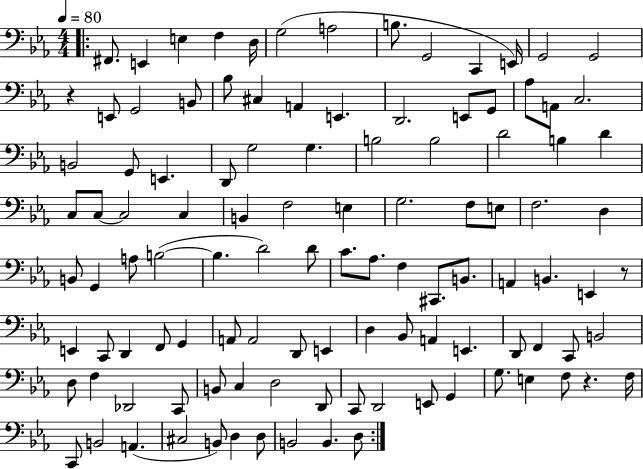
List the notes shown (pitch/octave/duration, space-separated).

F#2/e. E2/q E3/q F3/q D3/s G3/h A3/h B3/e. G2/h C2/q E2/s G2/h G2/h R/q E2/e G2/h B2/e Bb3/e C#3/q A2/q E2/q. D2/h. E2/e G2/e Ab3/e A2/e C3/h. B2/h G2/e E2/q. D2/e G3/h G3/q. B3/h B3/h D4/h B3/q D4/q C3/e C3/e C3/h C3/q B2/q F3/h E3/q G3/h. F3/e E3/e F3/h. D3/q B2/e G2/q A3/e B3/h B3/q. D4/h D4/e C4/e. Ab3/e. F3/q C#2/e. B2/e. A2/q B2/q. E2/q R/e E2/q C2/e D2/q F2/e G2/q A2/e A2/h D2/e E2/q D3/q Bb2/e A2/q E2/q. D2/e F2/q C2/e B2/h D3/e F3/q Db2/h C2/e B2/e C3/q D3/h D2/e C2/e D2/h E2/e G2/q G3/e. E3/q F3/e R/q. F3/s C2/e B2/h A2/q. C#3/h B2/e D3/q D3/e B2/h B2/q. D3/e